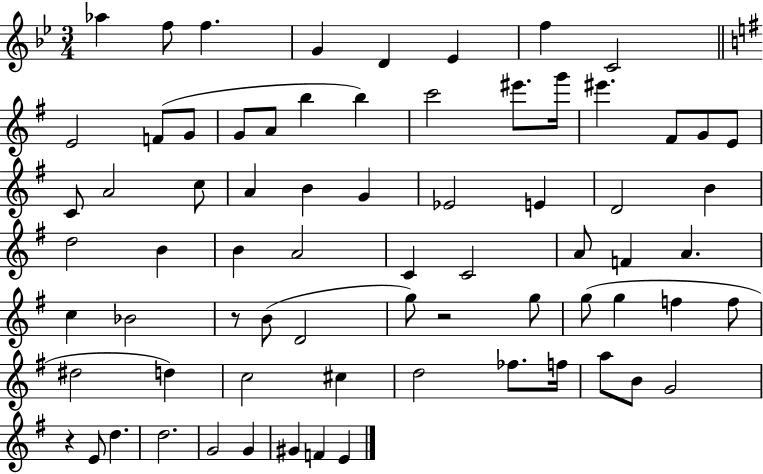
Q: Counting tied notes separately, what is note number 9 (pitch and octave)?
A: E4